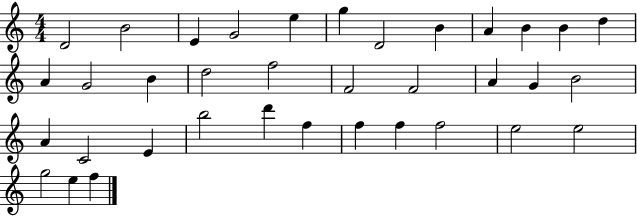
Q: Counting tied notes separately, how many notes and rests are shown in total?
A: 36